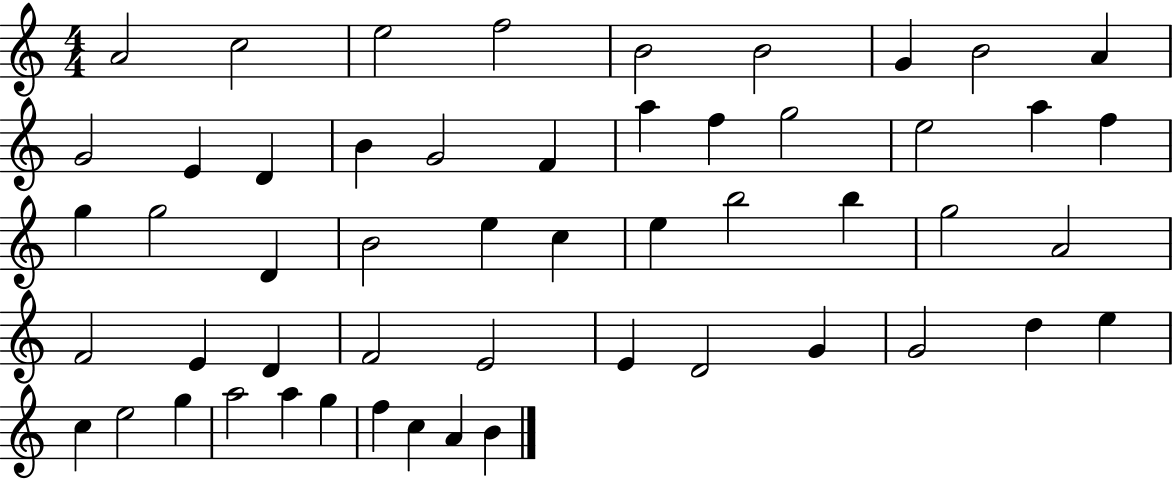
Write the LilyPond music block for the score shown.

{
  \clef treble
  \numericTimeSignature
  \time 4/4
  \key c \major
  a'2 c''2 | e''2 f''2 | b'2 b'2 | g'4 b'2 a'4 | \break g'2 e'4 d'4 | b'4 g'2 f'4 | a''4 f''4 g''2 | e''2 a''4 f''4 | \break g''4 g''2 d'4 | b'2 e''4 c''4 | e''4 b''2 b''4 | g''2 a'2 | \break f'2 e'4 d'4 | f'2 e'2 | e'4 d'2 g'4 | g'2 d''4 e''4 | \break c''4 e''2 g''4 | a''2 a''4 g''4 | f''4 c''4 a'4 b'4 | \bar "|."
}